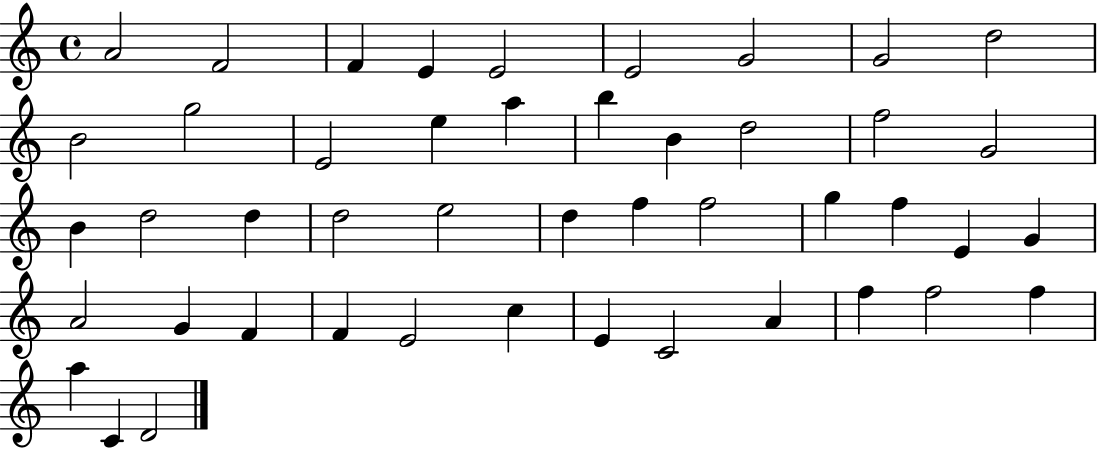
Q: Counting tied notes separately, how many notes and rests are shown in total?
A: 46